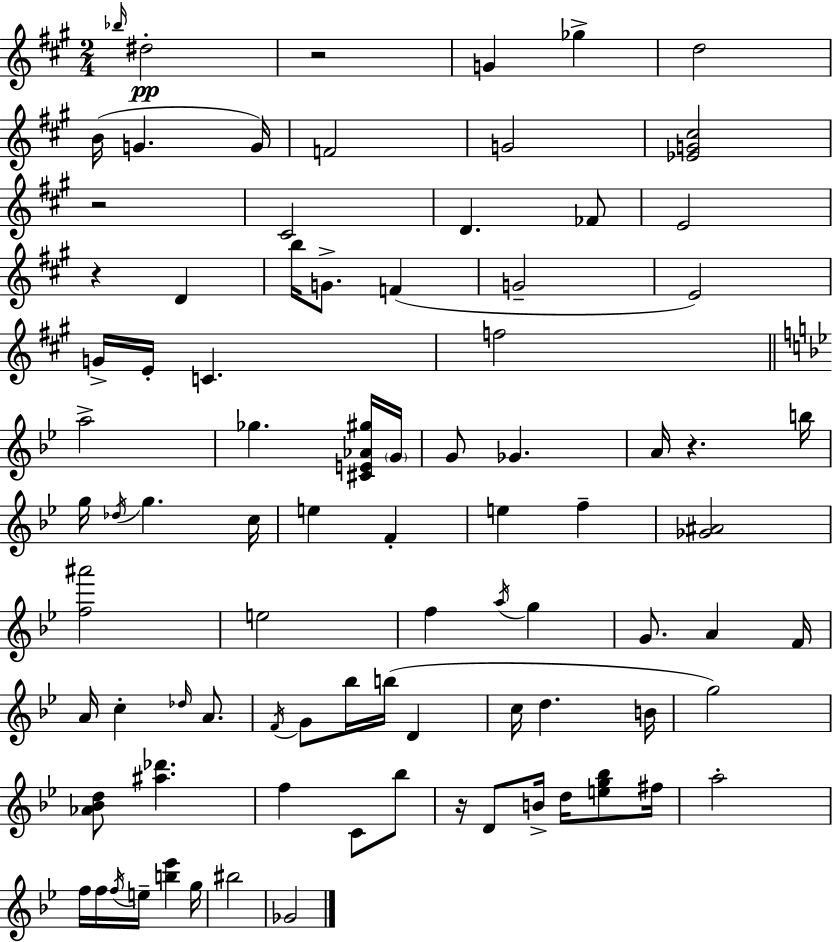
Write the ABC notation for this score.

X:1
T:
M:2/4
L:1/8
K:A
{_b/2} !pp!.^d4 | z4 | =G2 !accent!_g2 | d4 |
(B/2 =G3 =G/2) | =F4 | =G4 | [_E=Gc]4 |
z4 | C4 | D3 _F | E4 |
z2 D2 | b/2 !accent!=G3/2 (=F2 | !tenuto!=G4 | E4) |
!accent!=G/2 .E/2 =C3 | =f4 ||
K:Bb
!accent!a4 | _g3 [^C=E_A^g]/2 =G/2 | G _G3 | A/2 z3 =b/2 |
g/2 {/_d/2} g3 c/2 | =e2 .F2 | =e2 !tenuto!f2 | [_G^A]4 |
[f^a']4 | =e4 | f2 {/a/2} g2 | G3/2 A2 F/2 |
A/2 .c2 {_d/2} A3/2 | {/F/2} G b/2 (=b/2 D2 | c/2 d3 =B/2 | g4) |
[_ABd] [^a_d']3 | f2 C b | z/2 D !accent!=B/2 d/2 [=eg_b] ^f/2 | .a4 |
f/2 f/2 {/f/2} !tenuto!=e/2 [=b_e']2 g/2 | ^b4 | _G4 |]